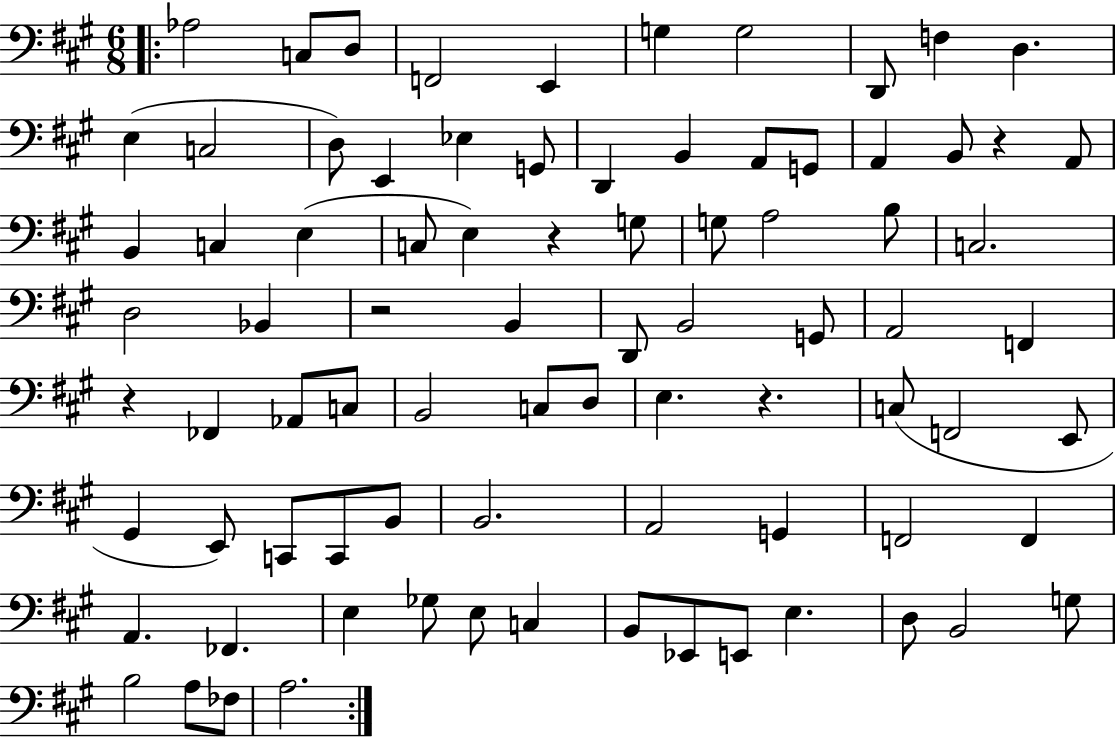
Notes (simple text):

Ab3/h C3/e D3/e F2/h E2/q G3/q G3/h D2/e F3/q D3/q. E3/q C3/h D3/e E2/q Eb3/q G2/e D2/q B2/q A2/e G2/e A2/q B2/e R/q A2/e B2/q C3/q E3/q C3/e E3/q R/q G3/e G3/e A3/h B3/e C3/h. D3/h Bb2/q R/h B2/q D2/e B2/h G2/e A2/h F2/q R/q Fb2/q Ab2/e C3/e B2/h C3/e D3/e E3/q. R/q. C3/e F2/h E2/e G#2/q E2/e C2/e C2/e B2/e B2/h. A2/h G2/q F2/h F2/q A2/q. Fb2/q. E3/q Gb3/e E3/e C3/q B2/e Eb2/e E2/e E3/q. D3/e B2/h G3/e B3/h A3/e Fb3/e A3/h.